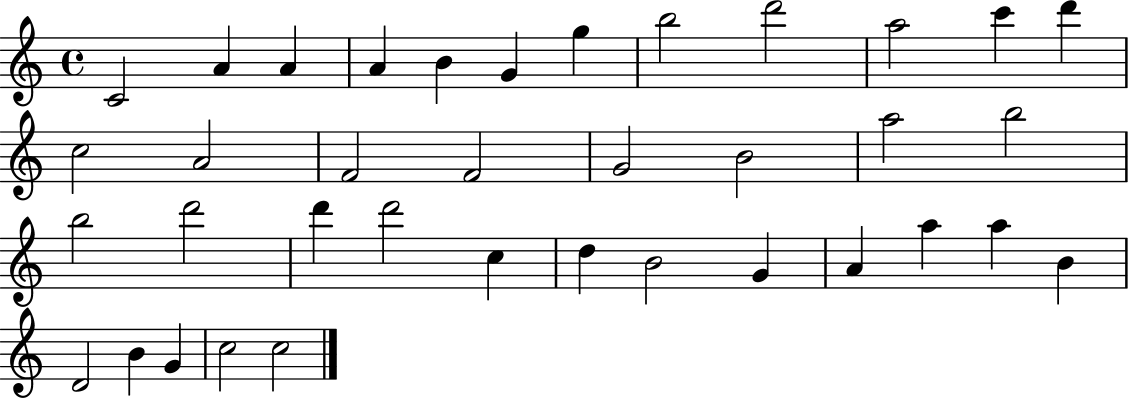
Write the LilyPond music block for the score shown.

{
  \clef treble
  \time 4/4
  \defaultTimeSignature
  \key c \major
  c'2 a'4 a'4 | a'4 b'4 g'4 g''4 | b''2 d'''2 | a''2 c'''4 d'''4 | \break c''2 a'2 | f'2 f'2 | g'2 b'2 | a''2 b''2 | \break b''2 d'''2 | d'''4 d'''2 c''4 | d''4 b'2 g'4 | a'4 a''4 a''4 b'4 | \break d'2 b'4 g'4 | c''2 c''2 | \bar "|."
}